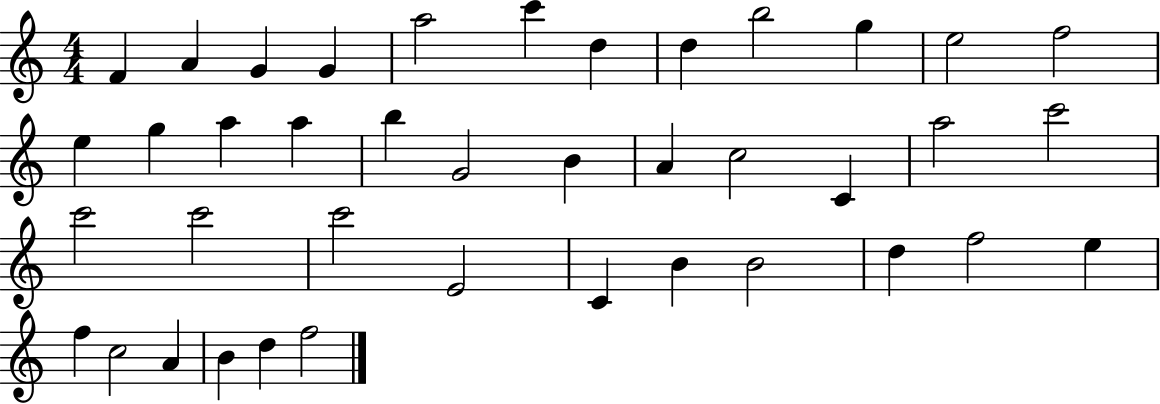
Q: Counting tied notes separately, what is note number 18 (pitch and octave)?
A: G4